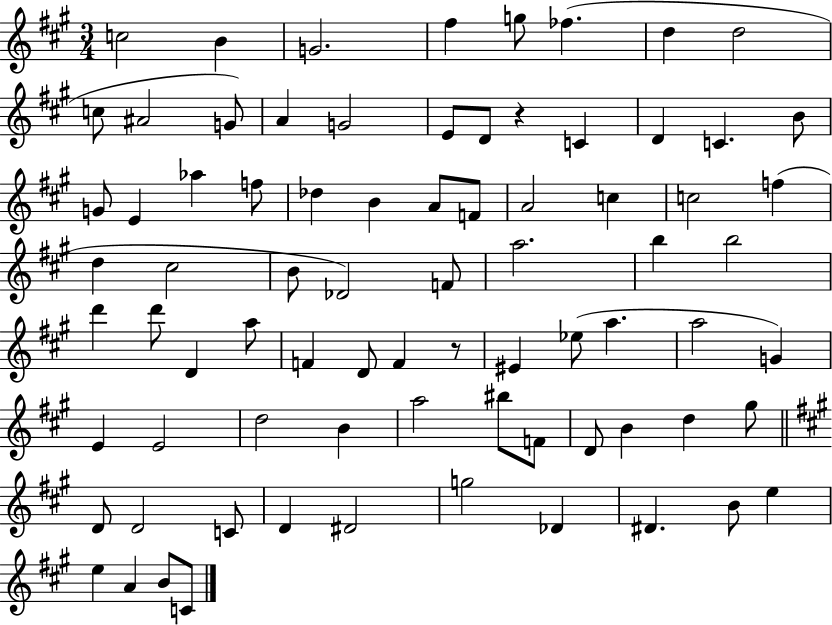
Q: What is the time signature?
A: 3/4